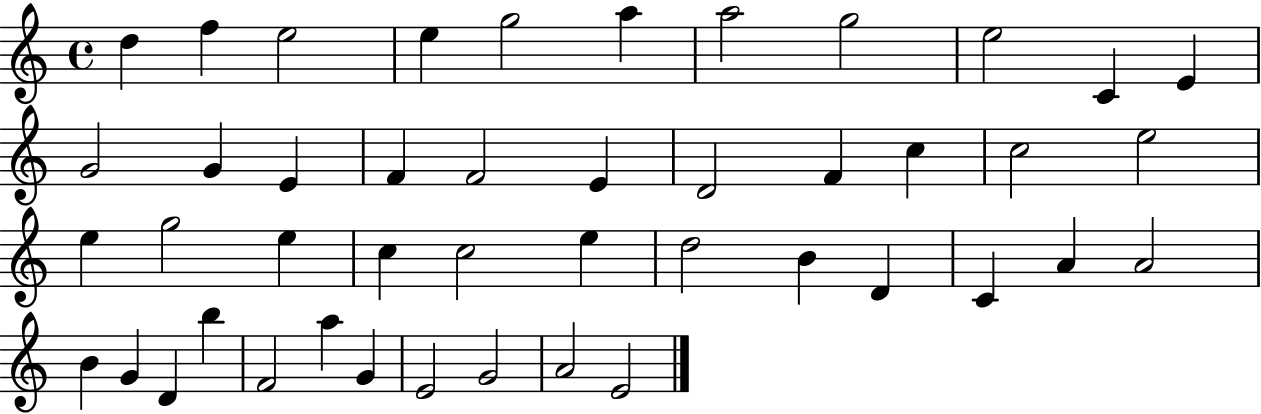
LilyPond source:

{
  \clef treble
  \time 4/4
  \defaultTimeSignature
  \key c \major
  d''4 f''4 e''2 | e''4 g''2 a''4 | a''2 g''2 | e''2 c'4 e'4 | \break g'2 g'4 e'4 | f'4 f'2 e'4 | d'2 f'4 c''4 | c''2 e''2 | \break e''4 g''2 e''4 | c''4 c''2 e''4 | d''2 b'4 d'4 | c'4 a'4 a'2 | \break b'4 g'4 d'4 b''4 | f'2 a''4 g'4 | e'2 g'2 | a'2 e'2 | \break \bar "|."
}